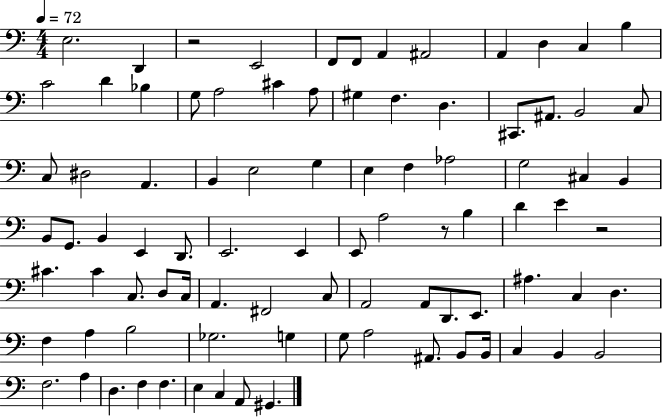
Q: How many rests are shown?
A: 3